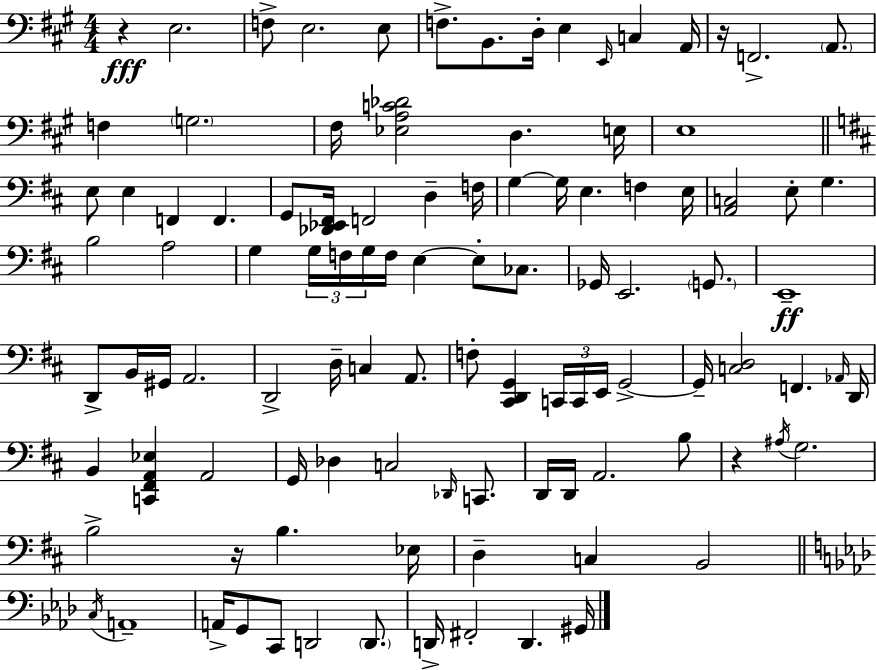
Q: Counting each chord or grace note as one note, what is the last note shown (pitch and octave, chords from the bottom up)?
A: G#2